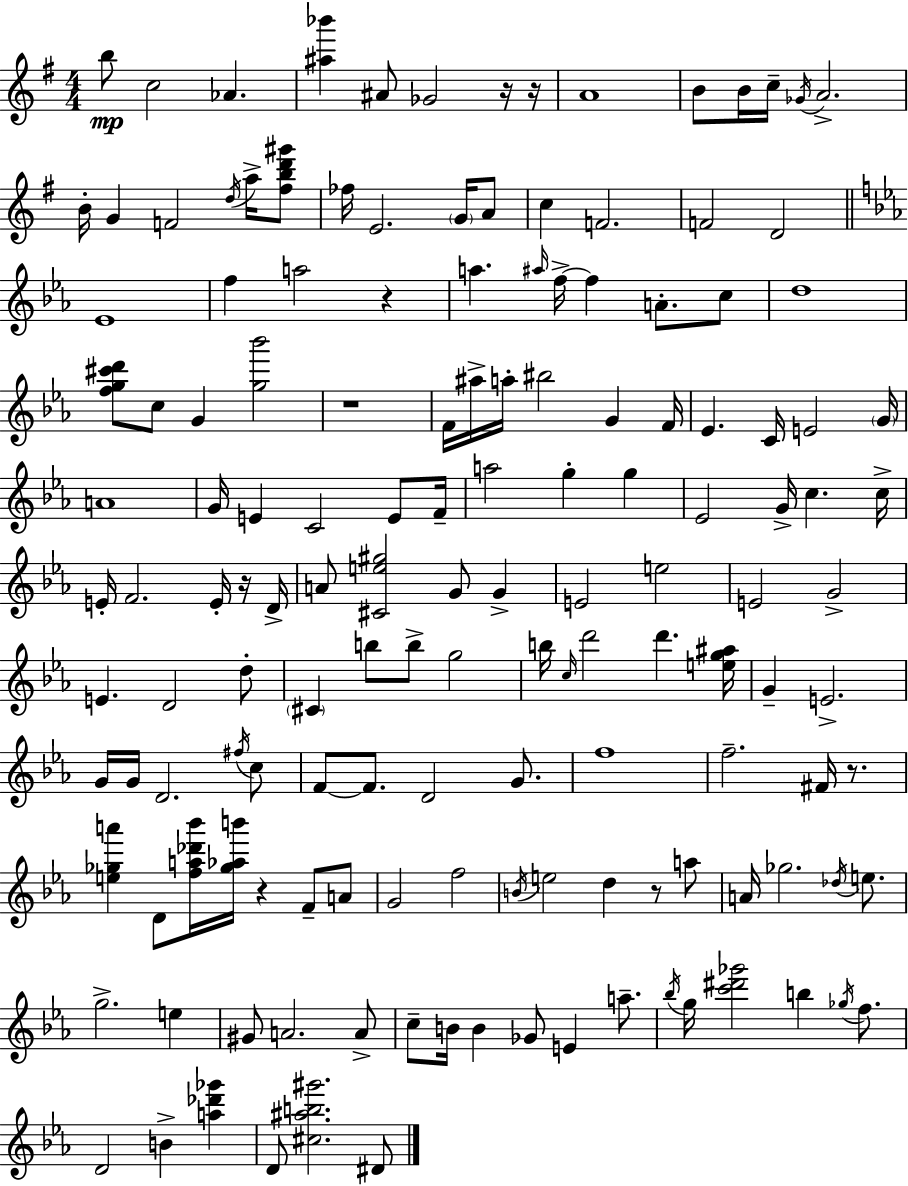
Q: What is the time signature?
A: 4/4